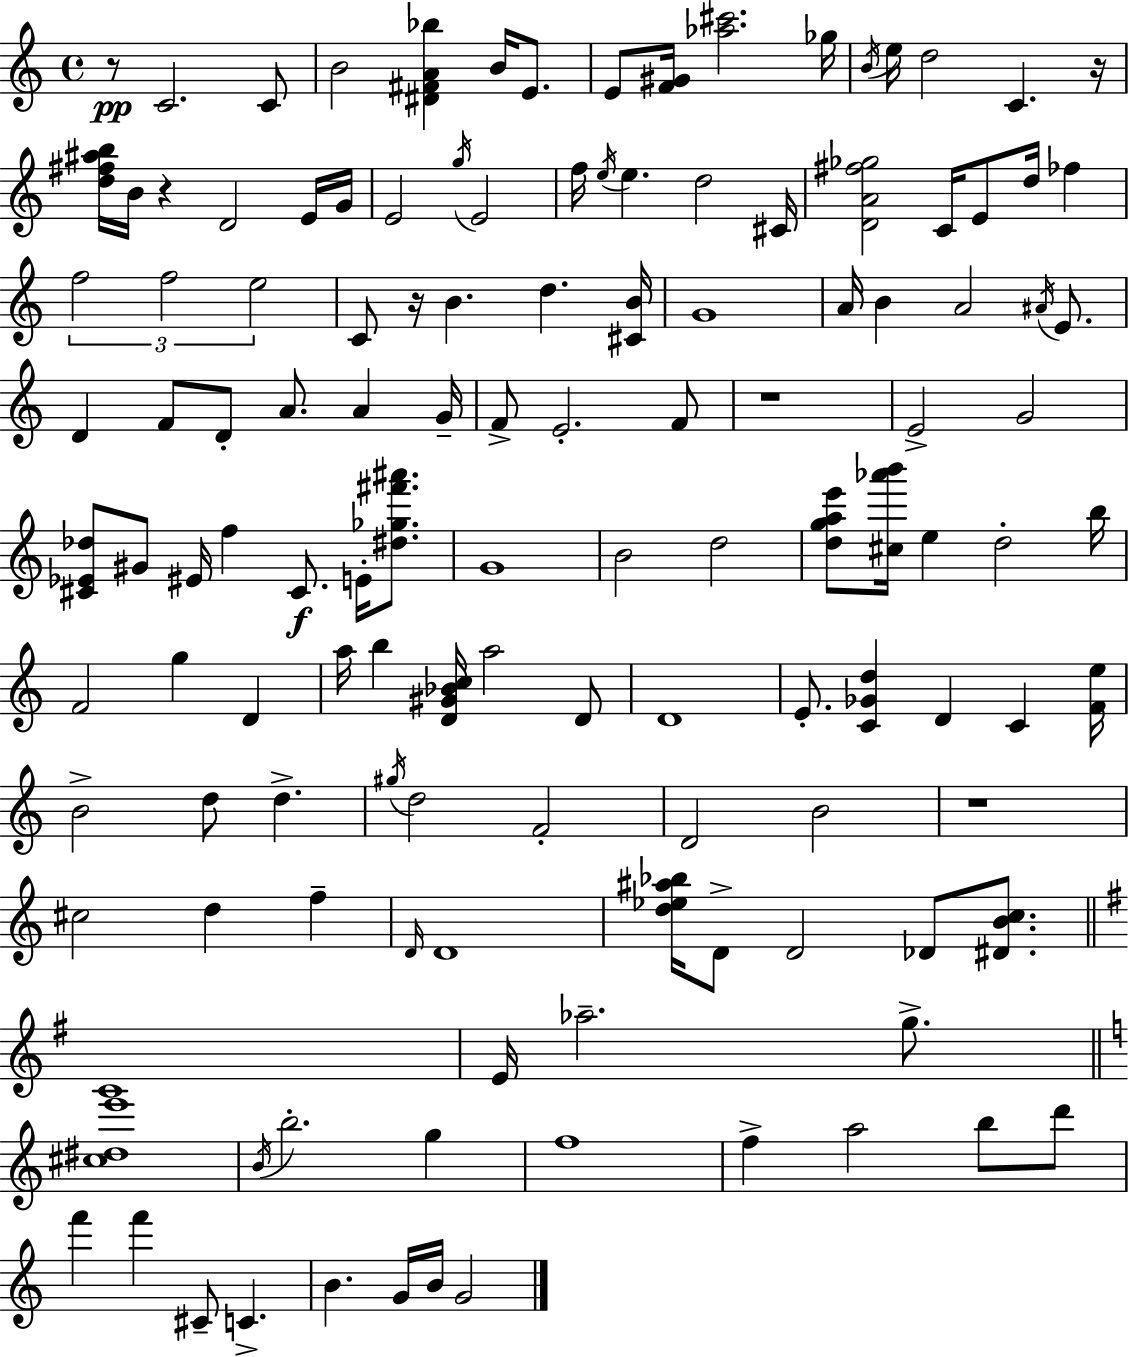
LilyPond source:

{
  \clef treble
  \time 4/4
  \defaultTimeSignature
  \key c \major
  r8\pp c'2. c'8 | b'2 <dis' fis' a' bes''>4 b'16 e'8. | e'8 <f' gis'>16 <aes'' cis'''>2. ges''16 | \acciaccatura { b'16 } e''16 d''2 c'4. r16 | \break <d'' fis'' ais'' b''>16 b'16 r4 d'2 e'16 g'16 | e'2 \acciaccatura { g''16 } e'2 | f''16 \acciaccatura { e''16 } e''4. d''2 cis'16 | <d' a' fis'' ges''>2 c'16 e'8 d''16 fes''4 | \break \tuplet 3/2 { f''2 f''2 e''2 } | c'8 r16 b'4. d''4. <cis' b'>16 | g'1 | a'16 b'4 a'2 \acciaccatura { ais'16 } e'8. | \break d'4 f'8 d'8-. a'8. a'4 g'16-- | f'8-> e'2.-. f'8 | r1 | e'2-> g'2 | \break <cis' ees' des''>8 gis'8 eis'16 f''4 cis'8.\f e'16-. <dis'' ges'' fis''' ais'''>8. | g'1 | b'2 d''2 | <d'' g'' a'' e'''>8 <cis'' aes''' b'''>16 e''4 d''2-. b''16 | \break f'2 g''4 d'4 | a''16 b''4 <d' gis' bes' c''>16 a''2 d'8 | d'1 | e'8.-. <c' ges' d''>4 d'4 c'4 <f' e''>16 | \break b'2-> d''8 d''4.-> | \acciaccatura { gis''16 } d''2 f'2-. | d'2 b'2 | r1 | \break cis''2 d''4 f''4-- | \grace { d'16 } d'1 | <d'' ees'' ais'' bes''>16 d'8-> d'2 des'8 <dis' b' c''>8. | \bar "||" \break \key e \minor c'1 | e'16 aes''2.-- g''8.-> | \bar "||" \break \key c \major <cis'' dis'' e'''>1 | \acciaccatura { b'16 } b''2.-. g''4 | f''1 | f''4-> a''2 b''8 d'''8 | \break f'''4 f'''4 cis'8-- c'4.-> | b'4. g'16 b'16 g'2 | \bar "|."
}